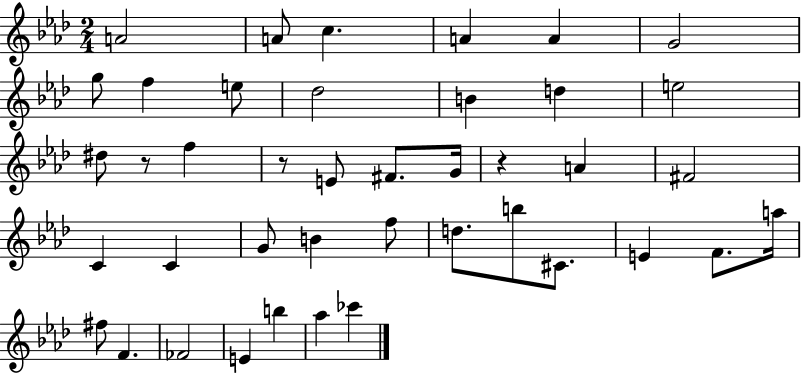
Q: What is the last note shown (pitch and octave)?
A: Cb6